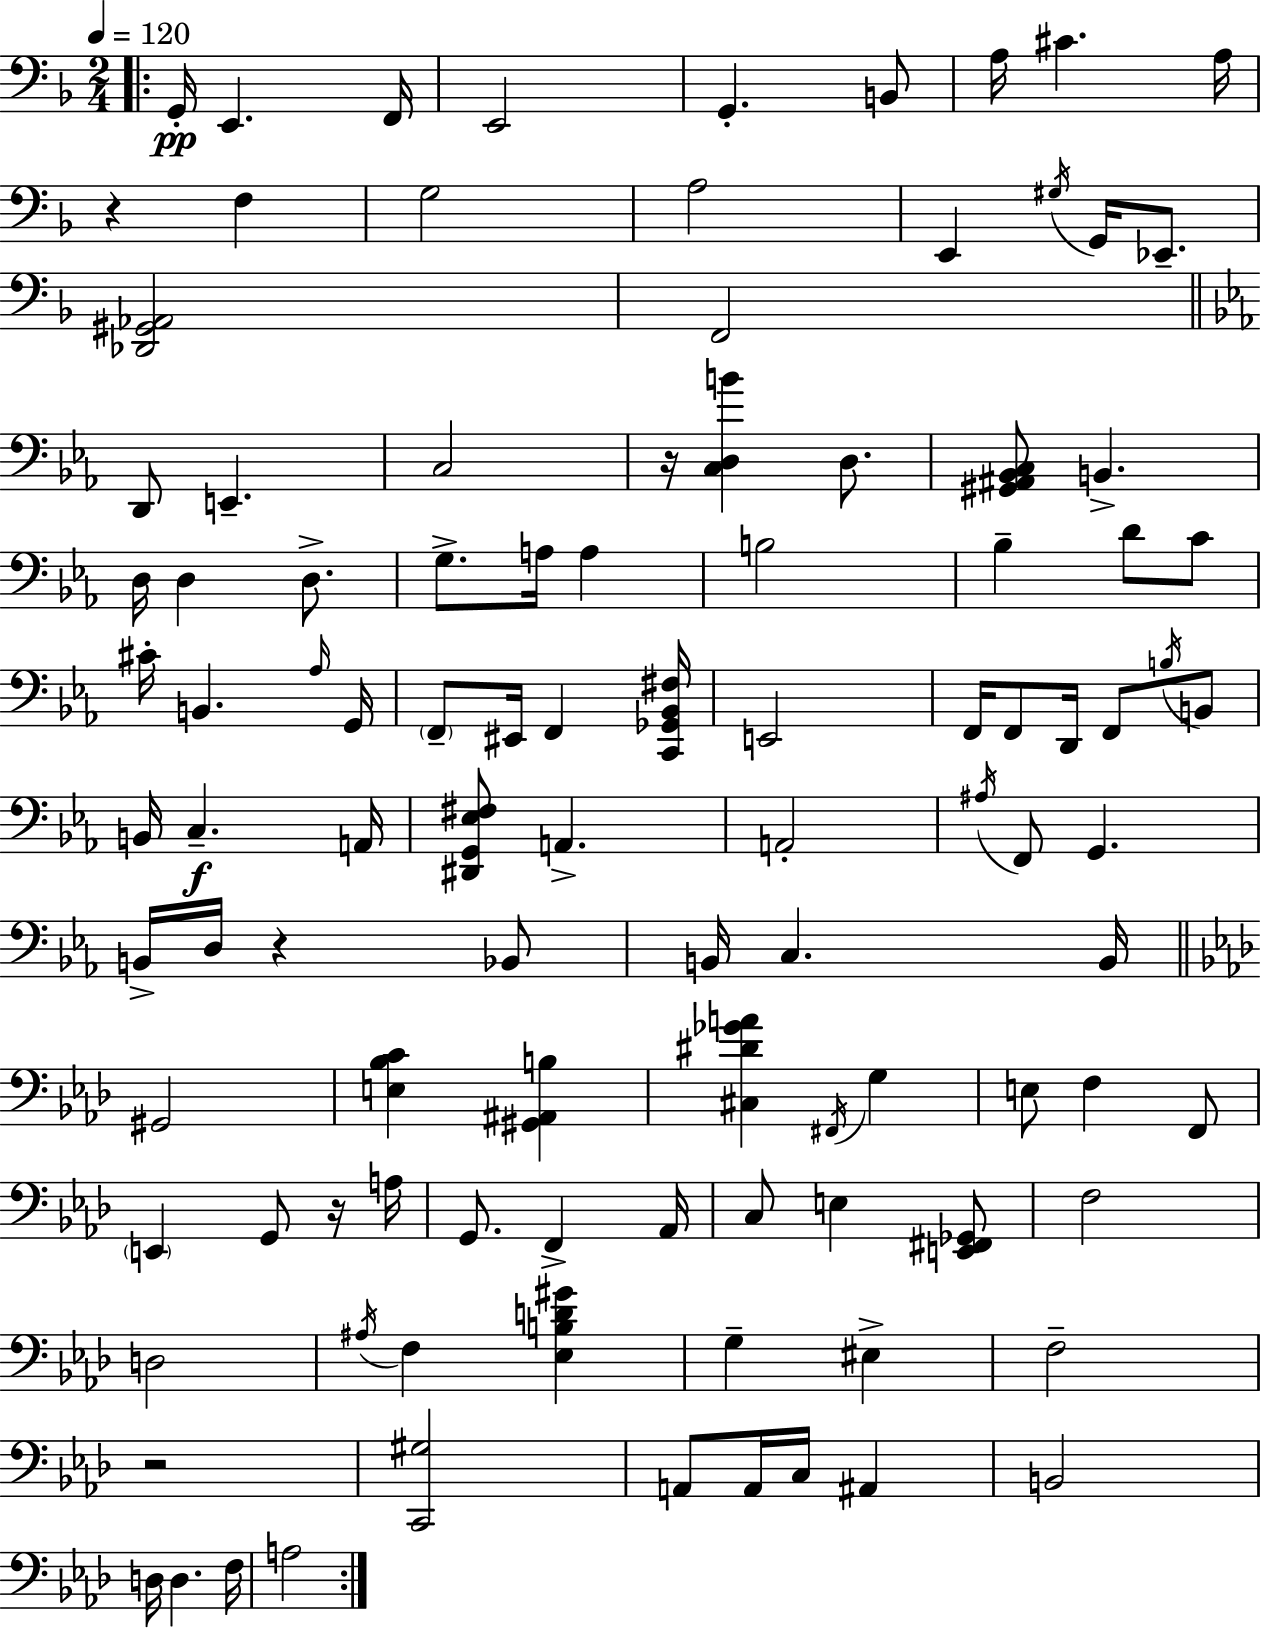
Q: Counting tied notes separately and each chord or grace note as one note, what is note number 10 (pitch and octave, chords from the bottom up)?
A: F3